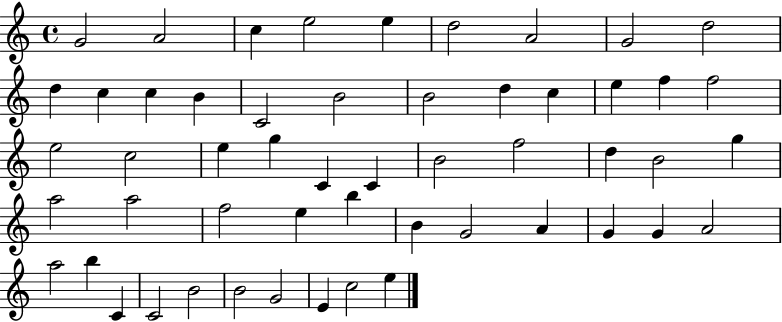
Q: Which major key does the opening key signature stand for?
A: C major